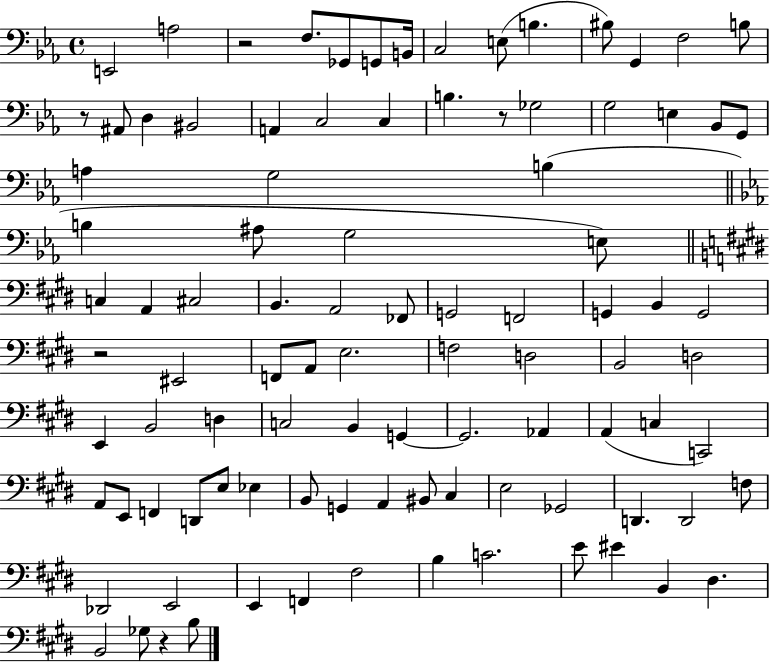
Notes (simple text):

E2/h A3/h R/h F3/e. Gb2/e G2/e B2/s C3/h E3/e B3/q. B#3/e G2/q F3/h B3/e R/e A#2/e D3/q B#2/h A2/q C3/h C3/q B3/q. R/e Gb3/h G3/h E3/q Bb2/e G2/e A3/q G3/h B3/q B3/q A#3/e G3/h E3/e C3/q A2/q C#3/h B2/q. A2/h Fb2/e G2/h F2/h G2/q B2/q G2/h R/h E#2/h F2/e A2/e E3/h. F3/h D3/h B2/h D3/h E2/q B2/h D3/q C3/h B2/q G2/q G2/h. Ab2/q A2/q C3/q C2/h A2/e E2/e F2/q D2/e E3/e Eb3/q B2/e G2/q A2/q B#2/e C#3/q E3/h Gb2/h D2/q. D2/h F3/e Db2/h E2/h E2/q F2/q F#3/h B3/q C4/h. E4/e E#4/q B2/q D#3/q. B2/h Gb3/e R/q B3/e